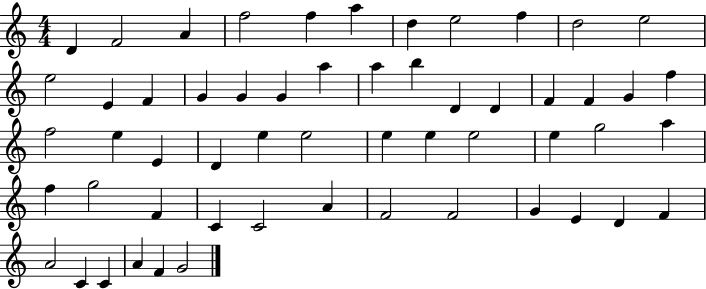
{
  \clef treble
  \numericTimeSignature
  \time 4/4
  \key c \major
  d'4 f'2 a'4 | f''2 f''4 a''4 | d''4 e''2 f''4 | d''2 e''2 | \break e''2 e'4 f'4 | g'4 g'4 g'4 a''4 | a''4 b''4 d'4 d'4 | f'4 f'4 g'4 f''4 | \break f''2 e''4 e'4 | d'4 e''4 e''2 | e''4 e''4 e''2 | e''4 g''2 a''4 | \break f''4 g''2 f'4 | c'4 c'2 a'4 | f'2 f'2 | g'4 e'4 d'4 f'4 | \break a'2 c'4 c'4 | a'4 f'4 g'2 | \bar "|."
}